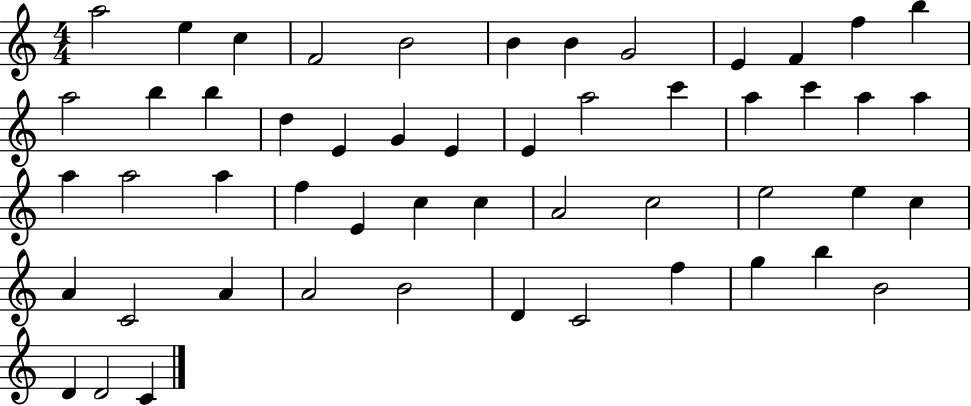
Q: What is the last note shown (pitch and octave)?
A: C4